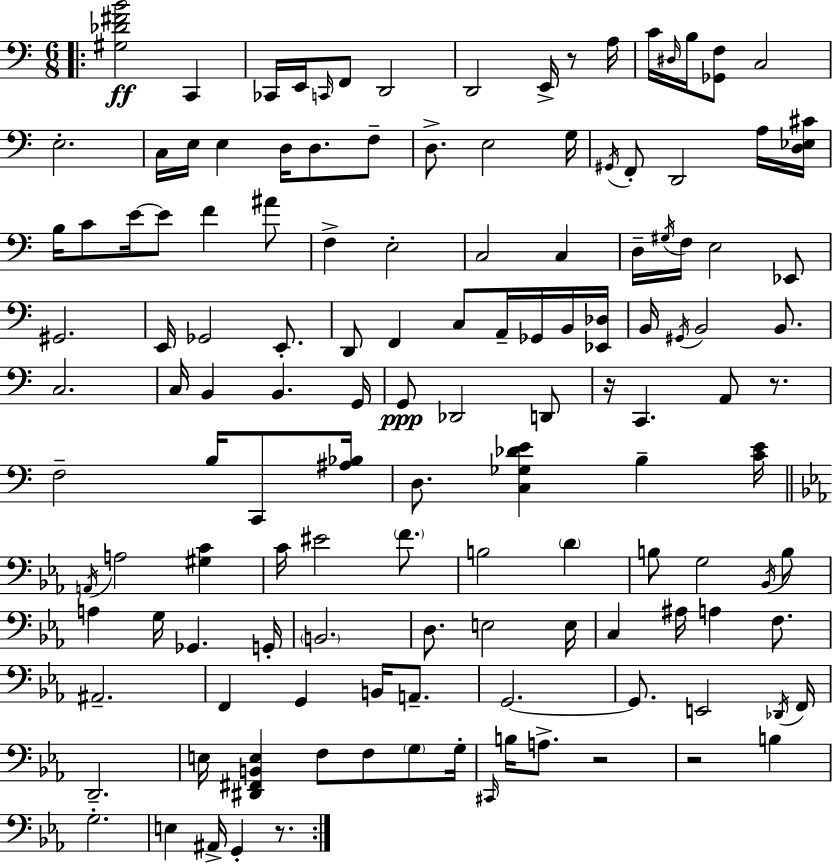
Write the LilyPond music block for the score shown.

{
  \clef bass
  \numericTimeSignature
  \time 6/8
  \key c \major
  \repeat volta 2 { \bar ".|:" <gis des' fis' b'>2\ff c,4 | ces,16 e,16 \grace { c,16 } f,8 d,2 | d,2 e,16-> r8 a16 | c'16 \grace { dis16 } b16 <ges, f>8 c2 | \break e2.-. | c16 e16 e4 d16 d8. f8-- | d8.-> e2 g16 | \acciaccatura { gis,16 } f,8-. d,2 a16 <d ees cis'>16 | \break b16 c'8 e'16~ e'8 f'4 ais'8 | f4-> e2-. | c2 c4 | d16-- \acciaccatura { gis16 } f16 e2 ees,8 | \break gis,2. | e,16 ges,2 e,8.-. | d,8 f,4 c8 a,16-- ges,16 b,16 <ees, des>16 | b,16 \acciaccatura { gis,16 } b,2 b,8. | \break c2. | c16 b,4 b,4. g,16 | g,8\ppp des,2 d,8 | r16 c,4. a,8 r8. | \break f2-- b16 c,8 <ais bes>16 | d8. <c ges des' e'>4 b4-- <c' e'>16 | \bar "||" \break \key ees \major \acciaccatura { a,16 } a2 <gis c'>4 | c'16 eis'2 \parenthesize f'8. | b2 \parenthesize d'4 | b8 g2 \acciaccatura { bes,16 } b8 | \break a4 g16 ges,4. g,16-. | \parenthesize b,2. | d8. e2 e16 | c4 ais16 a4 f8. | \break ais,2.-- | f,4 g,4 b,16 a,8.-- | g,2.~ | g,8. e,2 \acciaccatura { des,16 } f,16 | \break d,2.-- | e16 <dis, fis, b, e>4 f8 f8 \parenthesize g8 g16-. | \grace { cis,16 } b16 a8.-> r2 | r2 b4 | \break g2.-. | e4 ais,16-> g,4-. r8. | }
}